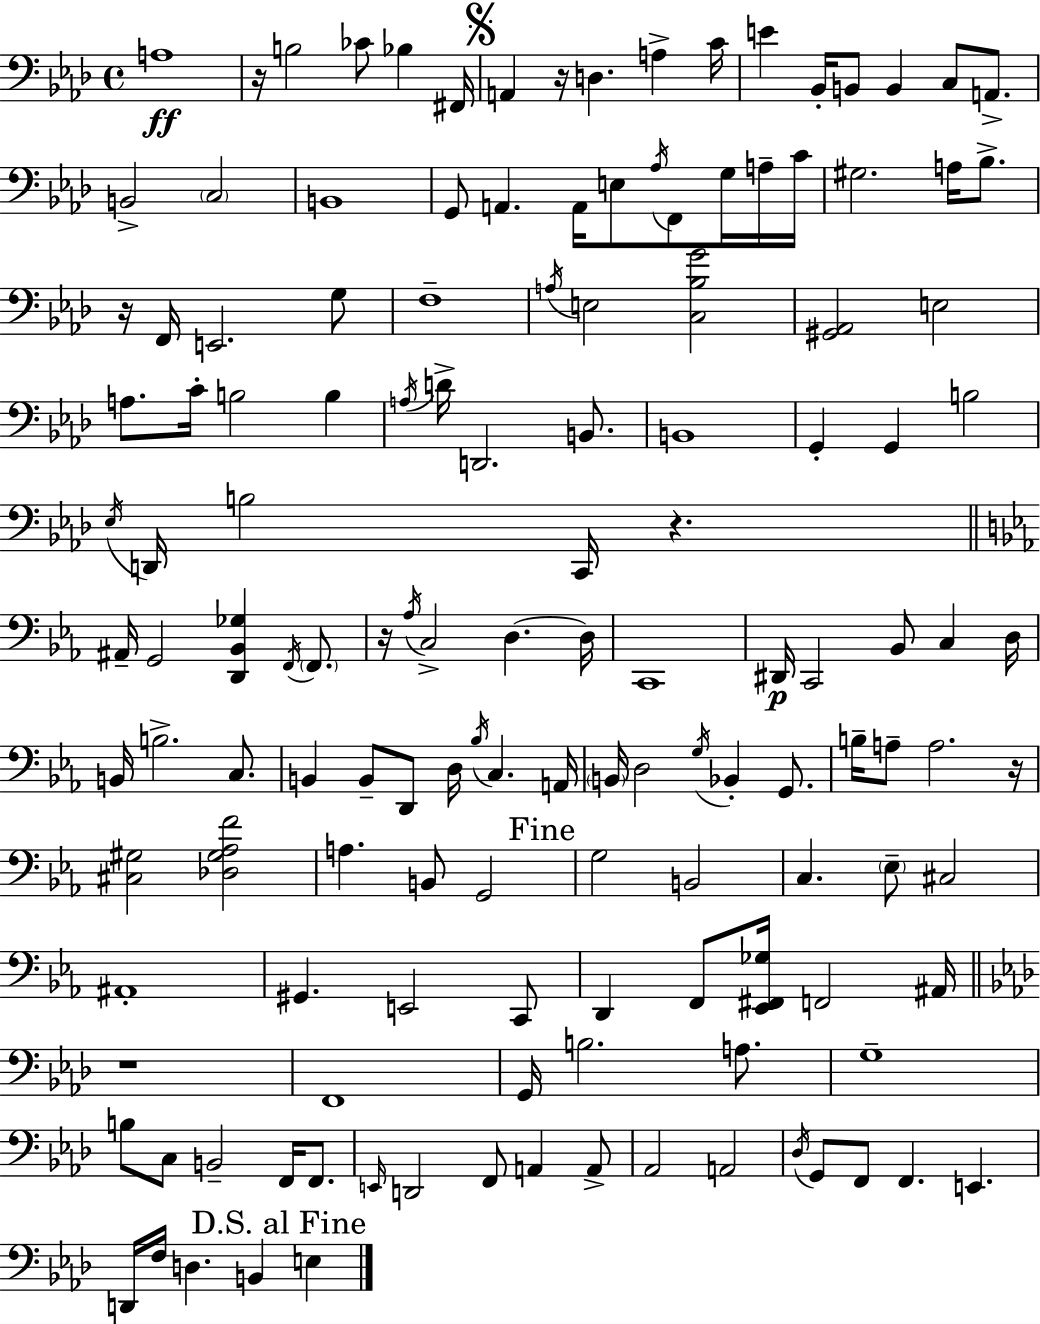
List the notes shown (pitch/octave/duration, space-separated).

A3/w R/s B3/h Cb4/e Bb3/q F#2/s A2/q R/s D3/q. A3/q C4/s E4/q Bb2/s B2/e B2/q C3/e A2/e. B2/h C3/h B2/w G2/e A2/q. A2/s E3/e {Ab3/s} F2/e G3/s A3/s C4/s G#3/h. A3/s Bb3/e. R/s F2/s E2/h. G3/e F3/w {A3/s} E3/h [C3,Bb3,G4]/h [G#2,Ab2]/h E3/h A3/e. C4/s B3/h B3/q {A3/s} D4/s D2/h. B2/e. B2/w G2/q G2/q B3/h {Eb3/s} D2/s B3/h C2/s R/q. A#2/s G2/h [D2,Bb2,Gb3]/q {F2/s} F2/e. R/s {Ab3/s} C3/h D3/q. D3/s C2/w D#2/s C2/h Bb2/e C3/q D3/s B2/s B3/h. C3/e. B2/q B2/e D2/e D3/s {Bb3/s} C3/q. A2/s B2/s D3/h {G3/s} Bb2/q G2/e. B3/s A3/e A3/h. R/s [C#3,G#3]/h [Db3,G#3,Ab3,F4]/h A3/q. B2/e G2/h G3/h B2/h C3/q. Eb3/e C#3/h A#2/w G#2/q. E2/h C2/e D2/q F2/e [Eb2,F#2,Gb3]/s F2/h A#2/s R/w F2/w G2/s B3/h. A3/e. G3/w B3/e C3/e B2/h F2/s F2/e. {E2/s} D2/h F2/e A2/q A2/e Ab2/h A2/h {Db3/s} G2/e F2/e F2/q. E2/q. D2/s F3/s D3/q. B2/q E3/q